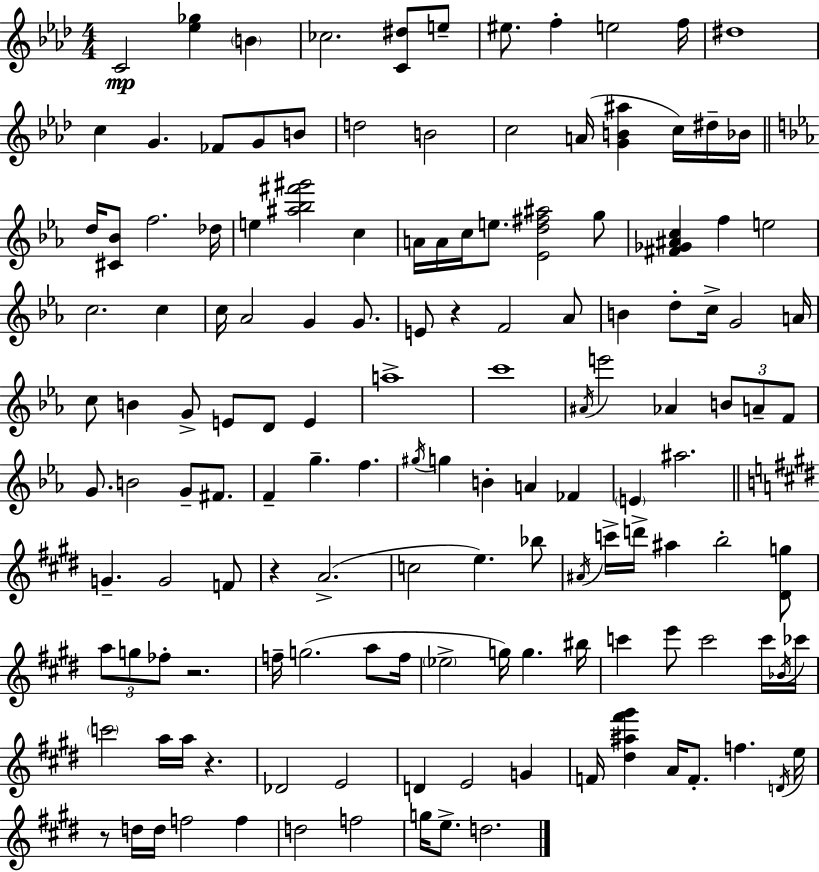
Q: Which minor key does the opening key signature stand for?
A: F minor